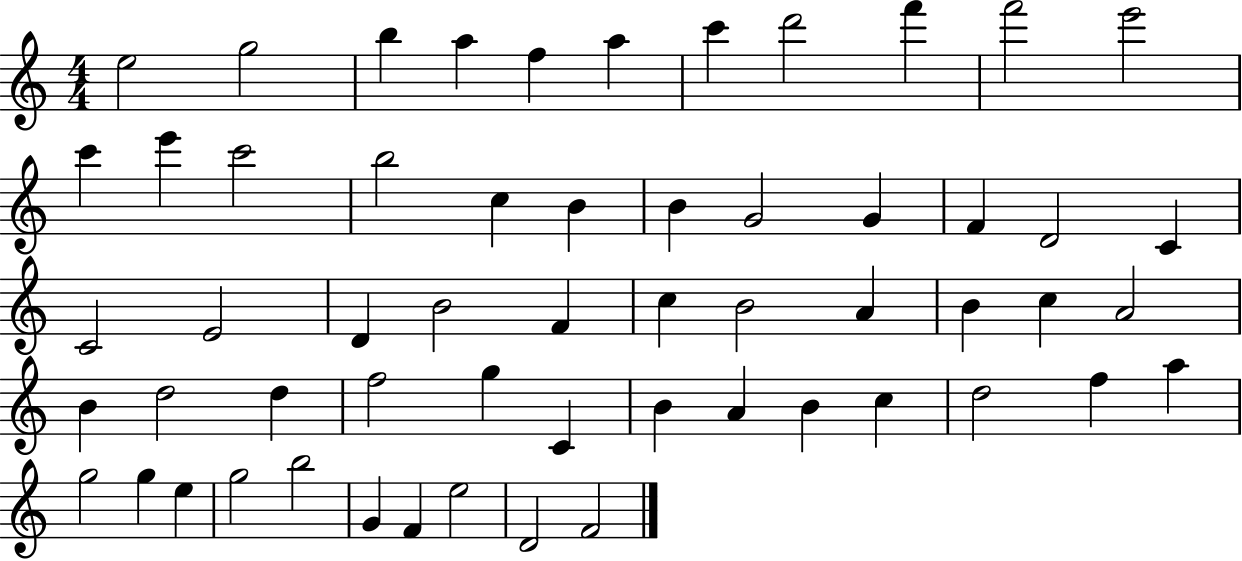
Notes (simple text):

E5/h G5/h B5/q A5/q F5/q A5/q C6/q D6/h F6/q F6/h E6/h C6/q E6/q C6/h B5/h C5/q B4/q B4/q G4/h G4/q F4/q D4/h C4/q C4/h E4/h D4/q B4/h F4/q C5/q B4/h A4/q B4/q C5/q A4/h B4/q D5/h D5/q F5/h G5/q C4/q B4/q A4/q B4/q C5/q D5/h F5/q A5/q G5/h G5/q E5/q G5/h B5/h G4/q F4/q E5/h D4/h F4/h